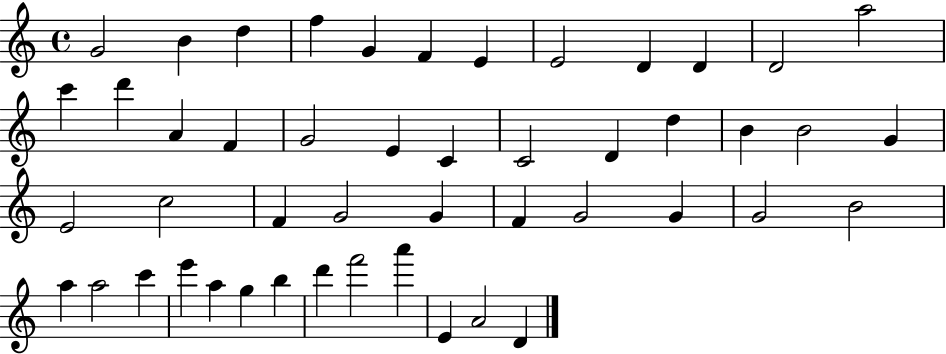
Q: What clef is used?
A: treble